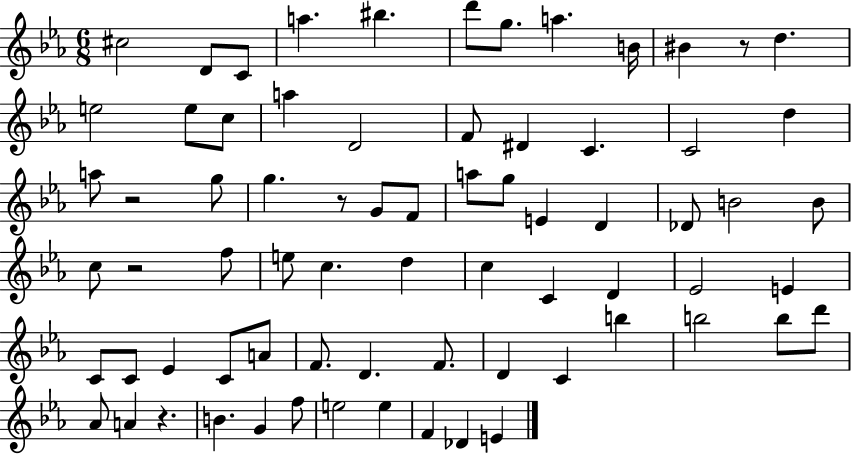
X:1
T:
M:6/8
L:1/8
K:Eb
^c4 D =C | =a3 ^b3 | d' g3/2 =a3 =B/2 | ^B2 z d3 |
=e4 =e c | =a2 D4 | F ^D2 C3 | C4 d2 |
=a z4 g | g3 z G F | =a g =E2 D2 | _D =B4 =B |
c z4 f | =e c3 d2 | c2 C2 D2 | E4 =E2 |
C C E2 C =A | F3/2 D3 F3/2 | D2 C2 =b2 | =b4 =b d' |
A =A2 z3 | =B3 G2 f | =e4 =e2 | F2 _D2 =E2 |]